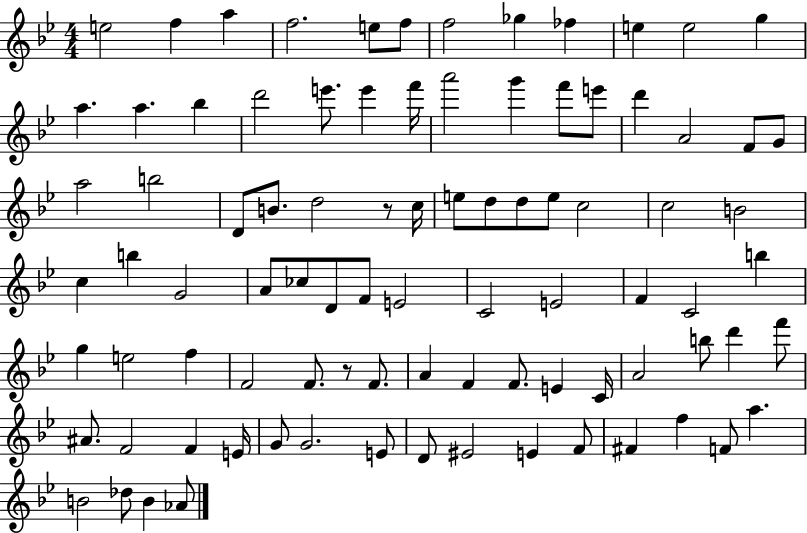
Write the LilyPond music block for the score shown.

{
  \clef treble
  \numericTimeSignature
  \time 4/4
  \key bes \major
  e''2 f''4 a''4 | f''2. e''8 f''8 | f''2 ges''4 fes''4 | e''4 e''2 g''4 | \break a''4. a''4. bes''4 | d'''2 e'''8. e'''4 f'''16 | a'''2 g'''4 f'''8 e'''8 | d'''4 a'2 f'8 g'8 | \break a''2 b''2 | d'8 b'8. d''2 r8 c''16 | e''8 d''8 d''8 e''8 c''2 | c''2 b'2 | \break c''4 b''4 g'2 | a'8 ces''8 d'8 f'8 e'2 | c'2 e'2 | f'4 c'2 b''4 | \break g''4 e''2 f''4 | f'2 f'8. r8 f'8. | a'4 f'4 f'8. e'4 c'16 | a'2 b''8 d'''4 f'''8 | \break ais'8. f'2 f'4 e'16 | g'8 g'2. e'8 | d'8 eis'2 e'4 f'8 | fis'4 f''4 f'8 a''4. | \break b'2 des''8 b'4 aes'8 | \bar "|."
}